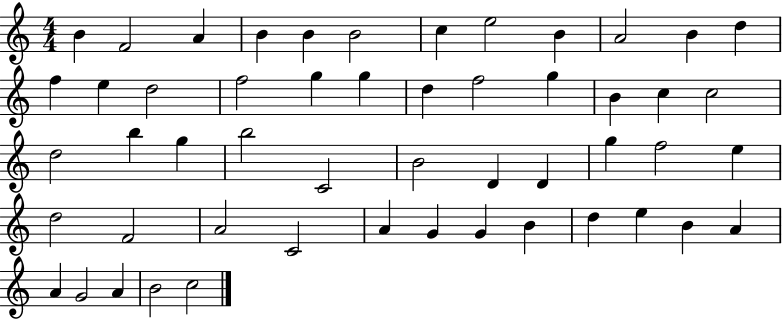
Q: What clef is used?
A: treble